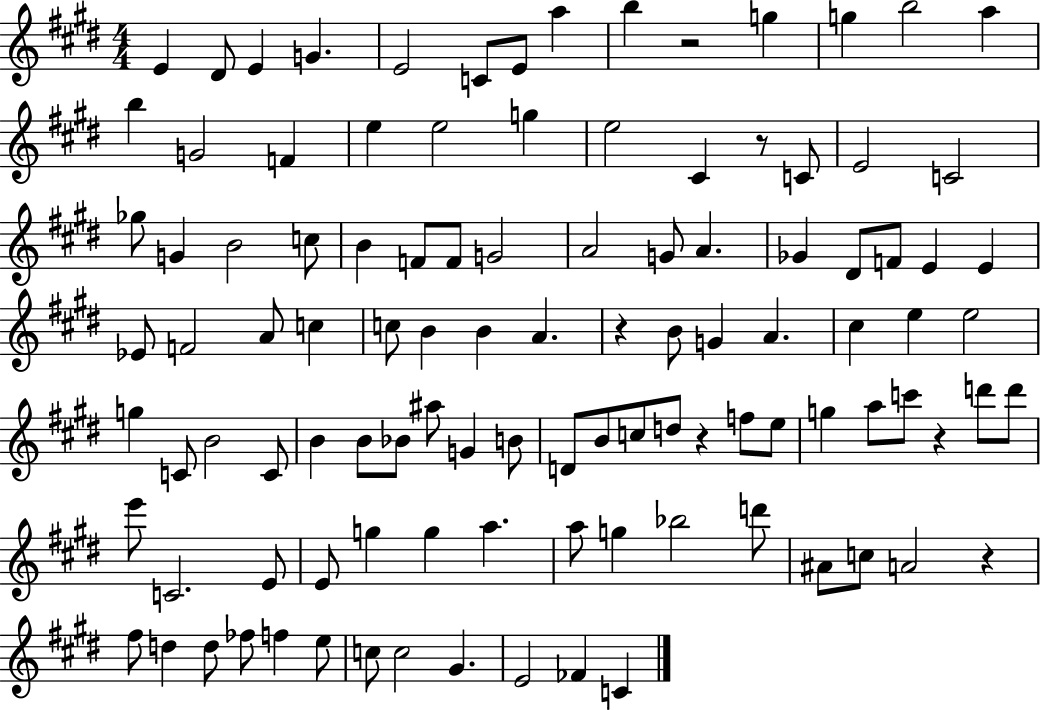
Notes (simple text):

E4/q D#4/e E4/q G4/q. E4/h C4/e E4/e A5/q B5/q R/h G5/q G5/q B5/h A5/q B5/q G4/h F4/q E5/q E5/h G5/q E5/h C#4/q R/e C4/e E4/h C4/h Gb5/e G4/q B4/h C5/e B4/q F4/e F4/e G4/h A4/h G4/e A4/q. Gb4/q D#4/e F4/e E4/q E4/q Eb4/e F4/h A4/e C5/q C5/e B4/q B4/q A4/q. R/q B4/e G4/q A4/q. C#5/q E5/q E5/h G5/q C4/e B4/h C4/e B4/q B4/e Bb4/e A#5/e G4/q B4/e D4/e B4/e C5/e D5/e R/q F5/e E5/e G5/q A5/e C6/e R/q D6/e D6/e E6/e C4/h. E4/e E4/e G5/q G5/q A5/q. A5/e G5/q Bb5/h D6/e A#4/e C5/e A4/h R/q F#5/e D5/q D5/e Fb5/e F5/q E5/e C5/e C5/h G#4/q. E4/h Fb4/q C4/q